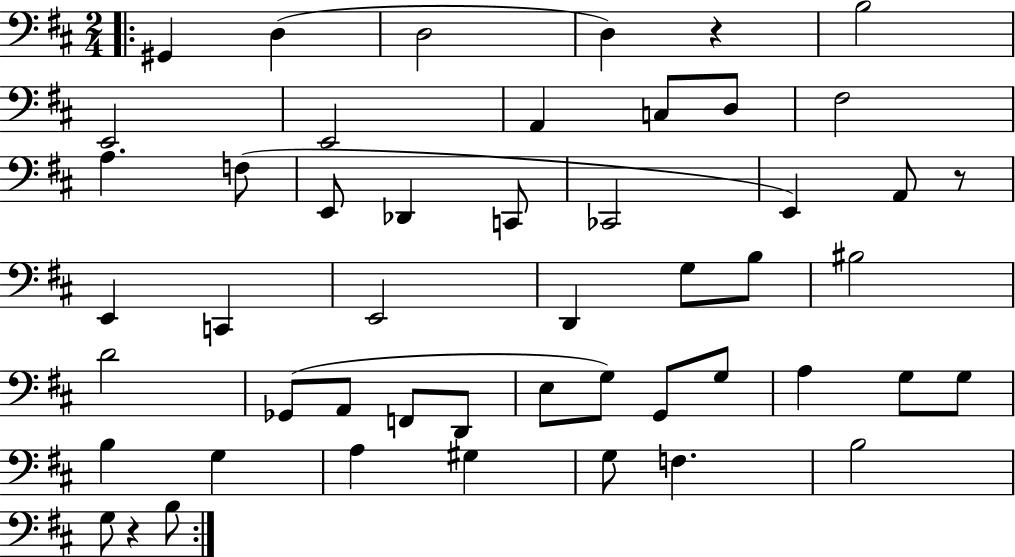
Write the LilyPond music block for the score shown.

{
  \clef bass
  \numericTimeSignature
  \time 2/4
  \key d \major
  \repeat volta 2 { \bar ".|:" gis,4 d4( | d2 | d4) r4 | b2 | \break e,2 | e,2 | a,4 c8 d8 | fis2 | \break a4. f8( | e,8 des,4 c,8 | ces,2 | e,4) a,8 r8 | \break e,4 c,4 | e,2 | d,4 g8 b8 | bis2 | \break d'2 | ges,8( a,8 f,8 d,8 | e8 g8) g,8 g8 | a4 g8 g8 | \break b4 g4 | a4 gis4 | g8 f4. | b2 | \break g8 r4 b8 | }
}